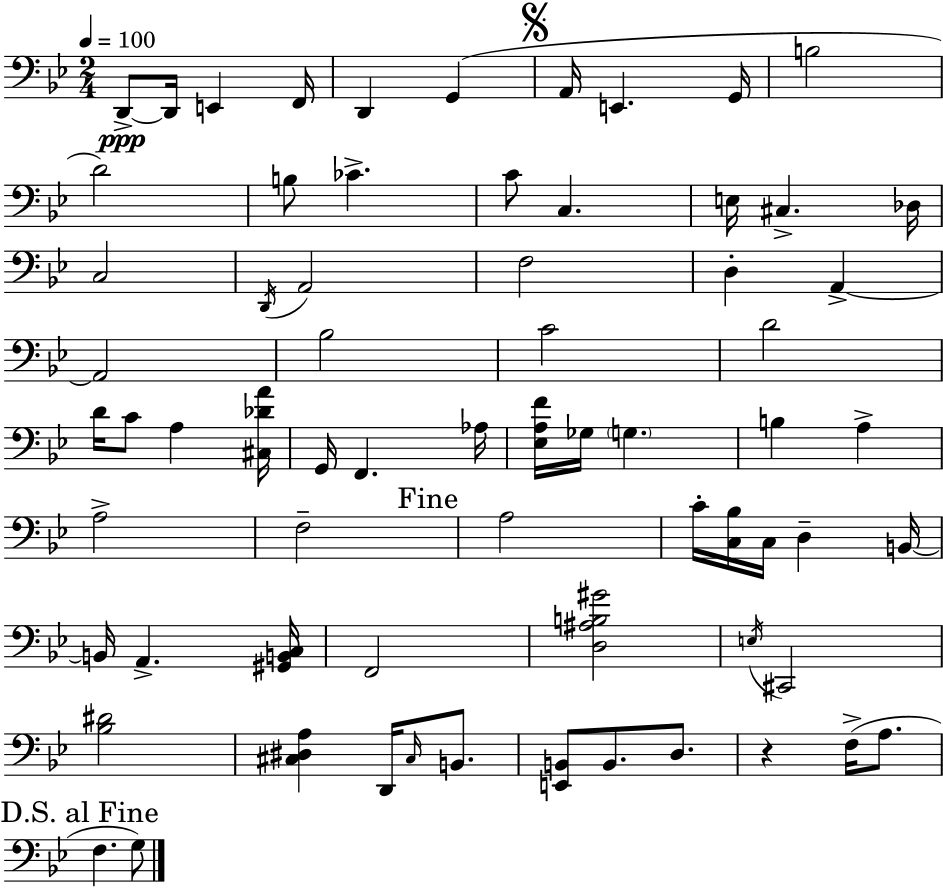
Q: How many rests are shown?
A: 1